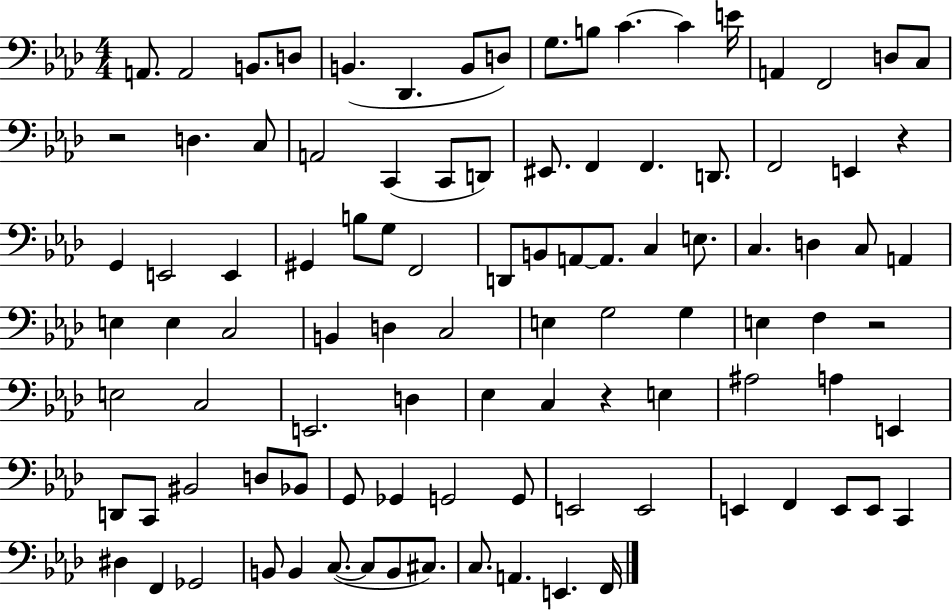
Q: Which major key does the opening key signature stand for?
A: Ab major